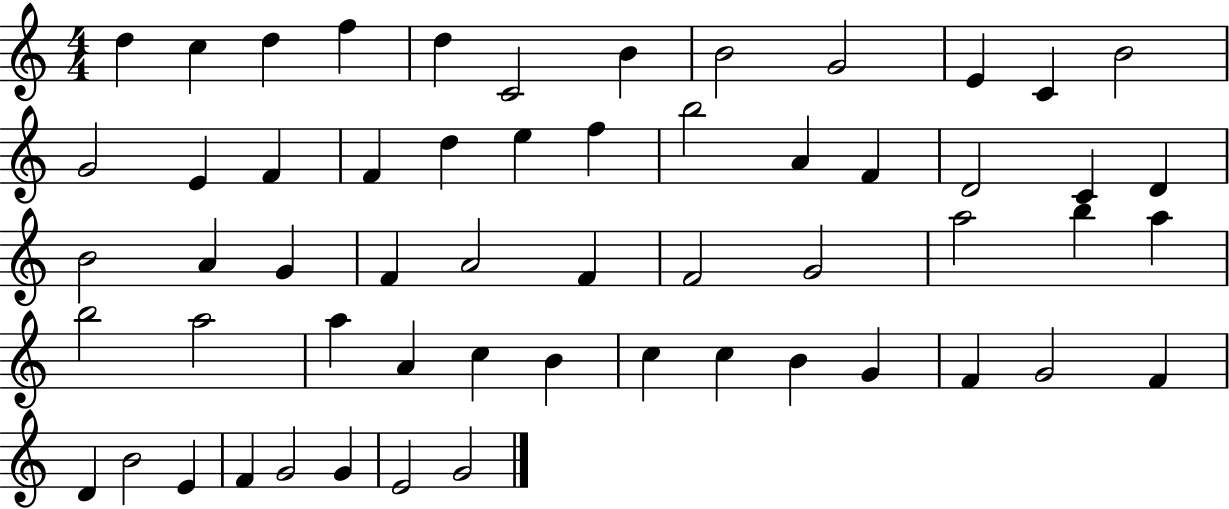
D5/q C5/q D5/q F5/q D5/q C4/h B4/q B4/h G4/h E4/q C4/q B4/h G4/h E4/q F4/q F4/q D5/q E5/q F5/q B5/h A4/q F4/q D4/h C4/q D4/q B4/h A4/q G4/q F4/q A4/h F4/q F4/h G4/h A5/h B5/q A5/q B5/h A5/h A5/q A4/q C5/q B4/q C5/q C5/q B4/q G4/q F4/q G4/h F4/q D4/q B4/h E4/q F4/q G4/h G4/q E4/h G4/h